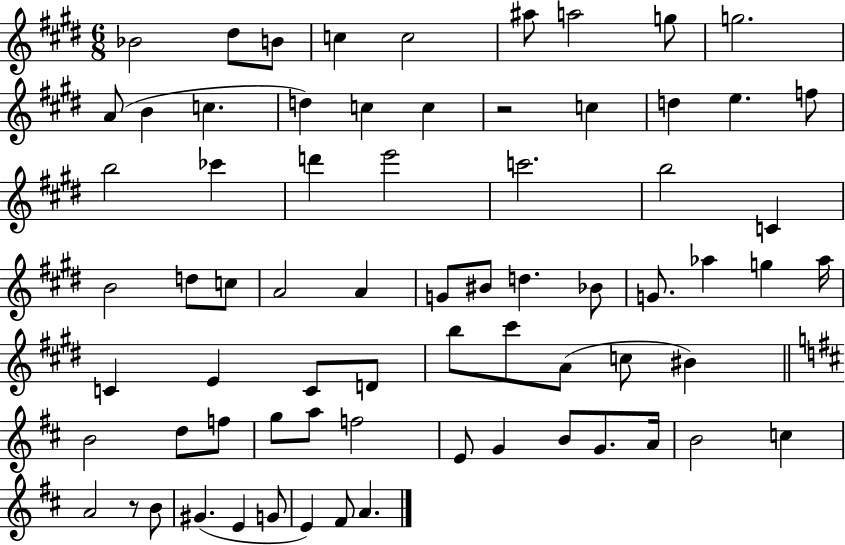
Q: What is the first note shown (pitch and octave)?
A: Bb4